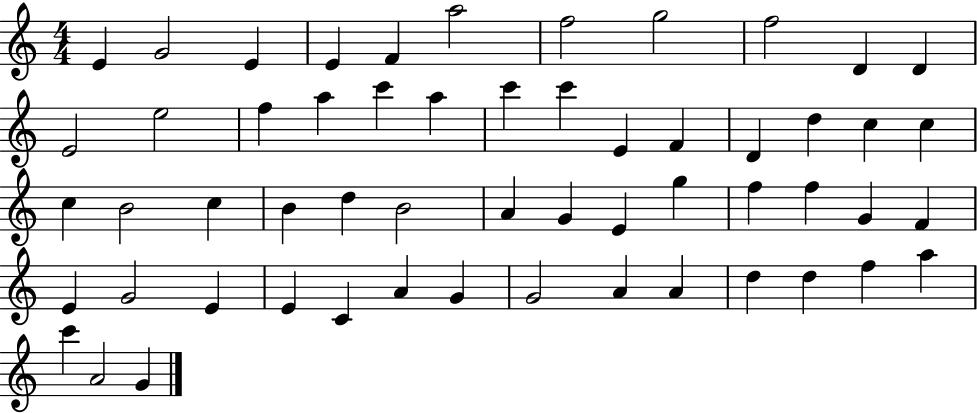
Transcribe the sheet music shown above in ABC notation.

X:1
T:
M:4/4
L:1/8
K:C
E2 G4 E2 | E2 F2 a4 | f4 g4 | f4 D2 D2 |
E4 e4 | f2 a2 c'2 a2 | c'2 c'2 E2 F2 | D2 d2 c2 c2 |
c2 B4 c2 | B2 d2 B4 | A2 G2 E2 g2 | f2 f2 G2 F2 |
E2 G4 E2 | E2 C2 A2 G2 | G4 A2 A2 | d2 d2 f2 a2 |
c'2 A4 G2 |]